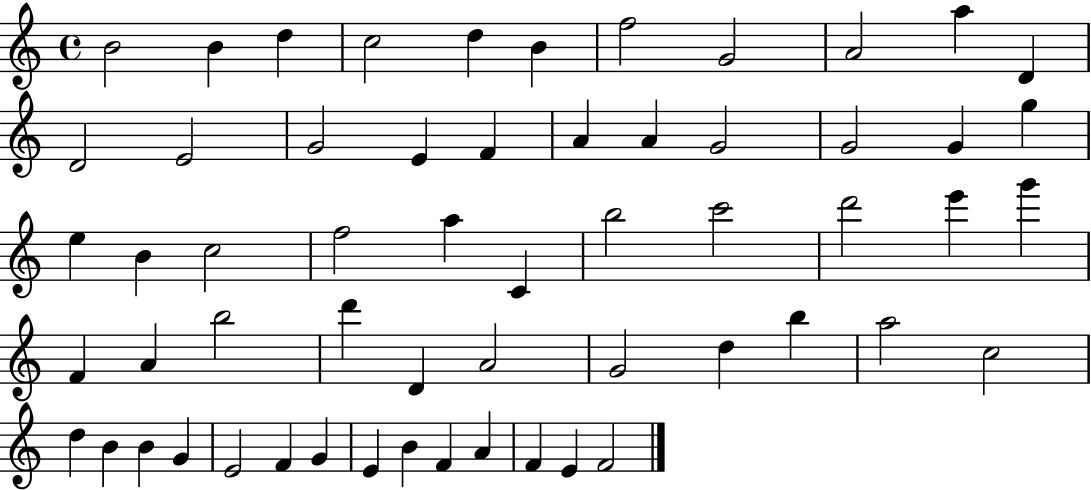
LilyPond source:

{
  \clef treble
  \time 4/4
  \defaultTimeSignature
  \key c \major
  b'2 b'4 d''4 | c''2 d''4 b'4 | f''2 g'2 | a'2 a''4 d'4 | \break d'2 e'2 | g'2 e'4 f'4 | a'4 a'4 g'2 | g'2 g'4 g''4 | \break e''4 b'4 c''2 | f''2 a''4 c'4 | b''2 c'''2 | d'''2 e'''4 g'''4 | \break f'4 a'4 b''2 | d'''4 d'4 a'2 | g'2 d''4 b''4 | a''2 c''2 | \break d''4 b'4 b'4 g'4 | e'2 f'4 g'4 | e'4 b'4 f'4 a'4 | f'4 e'4 f'2 | \break \bar "|."
}